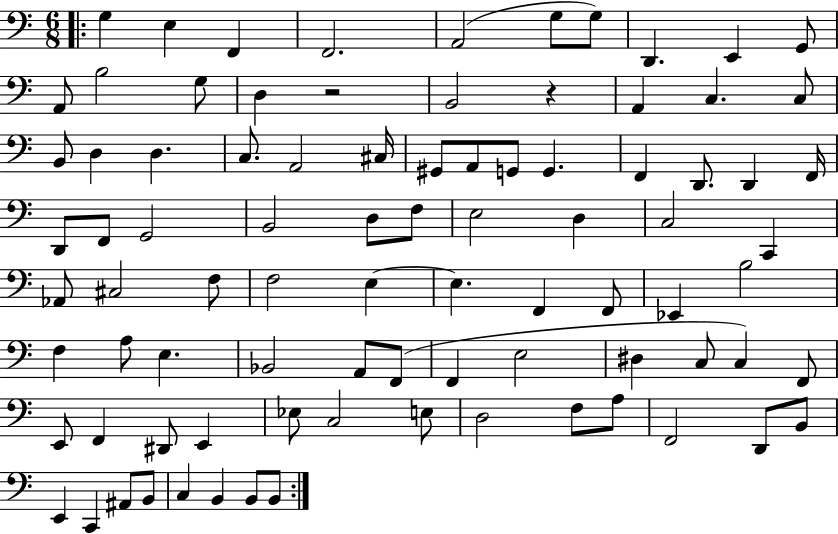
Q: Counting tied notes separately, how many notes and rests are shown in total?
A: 87